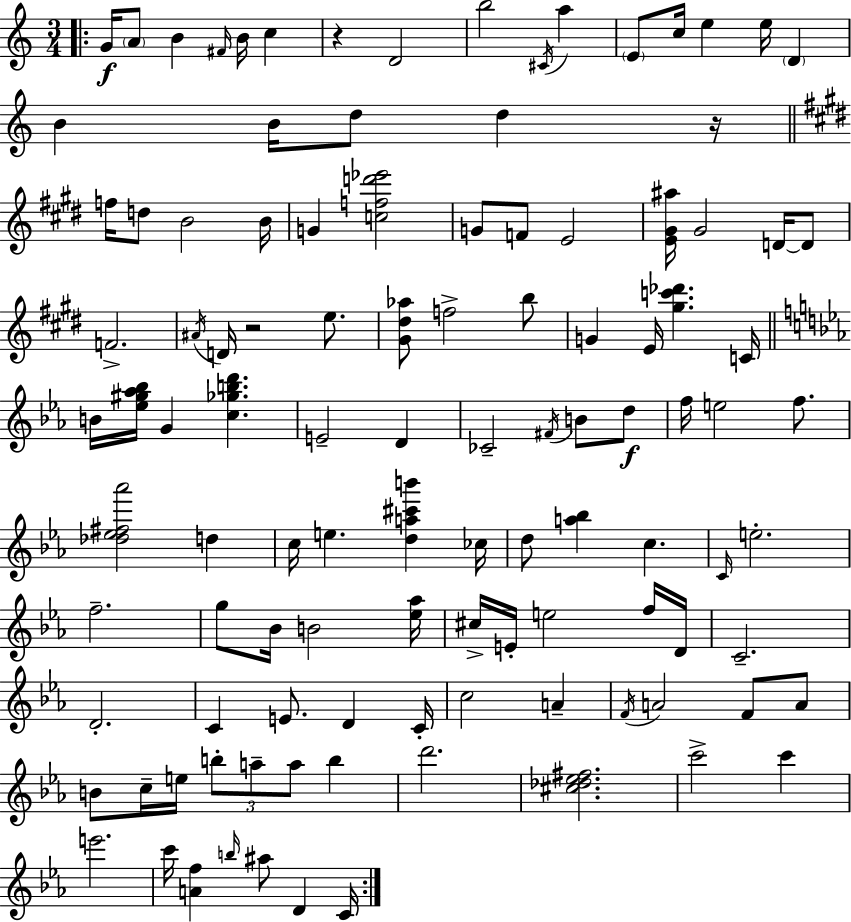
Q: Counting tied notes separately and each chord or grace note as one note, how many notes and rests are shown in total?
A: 110